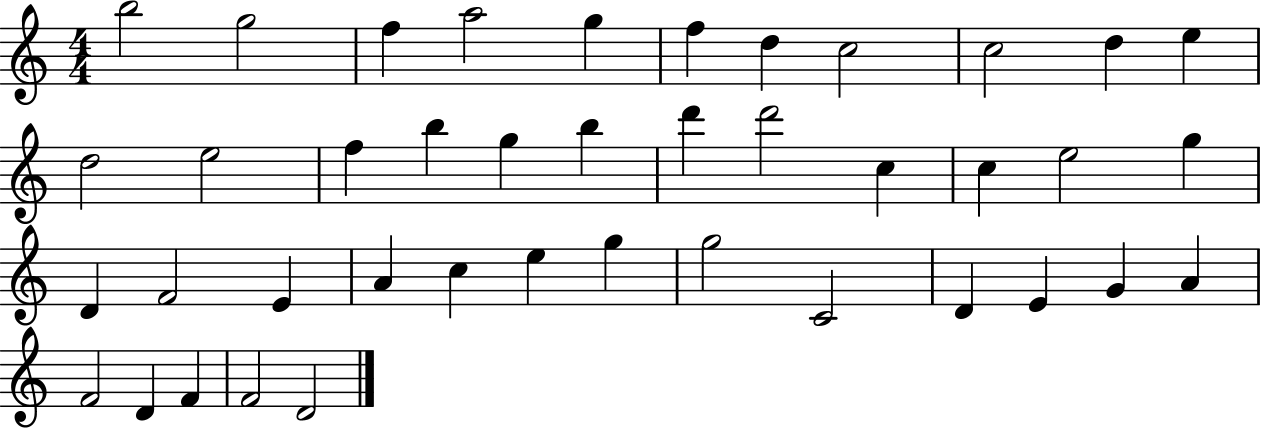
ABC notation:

X:1
T:
M:4/4
L:1/8
K:C
b4 g4 | f2 a4 g2 | f2 d2 c4 | c4 d2 e2 |
d4 e4 | f2 b2 g2 b2 | d'2 d'4 c2 | c2 e4 g2 |
D2 F4 E2 | A2 c2 e2 g2 | g4 C4 | D2 E2 G2 A2 |
F4 D2 F2 | F4 D4 |]